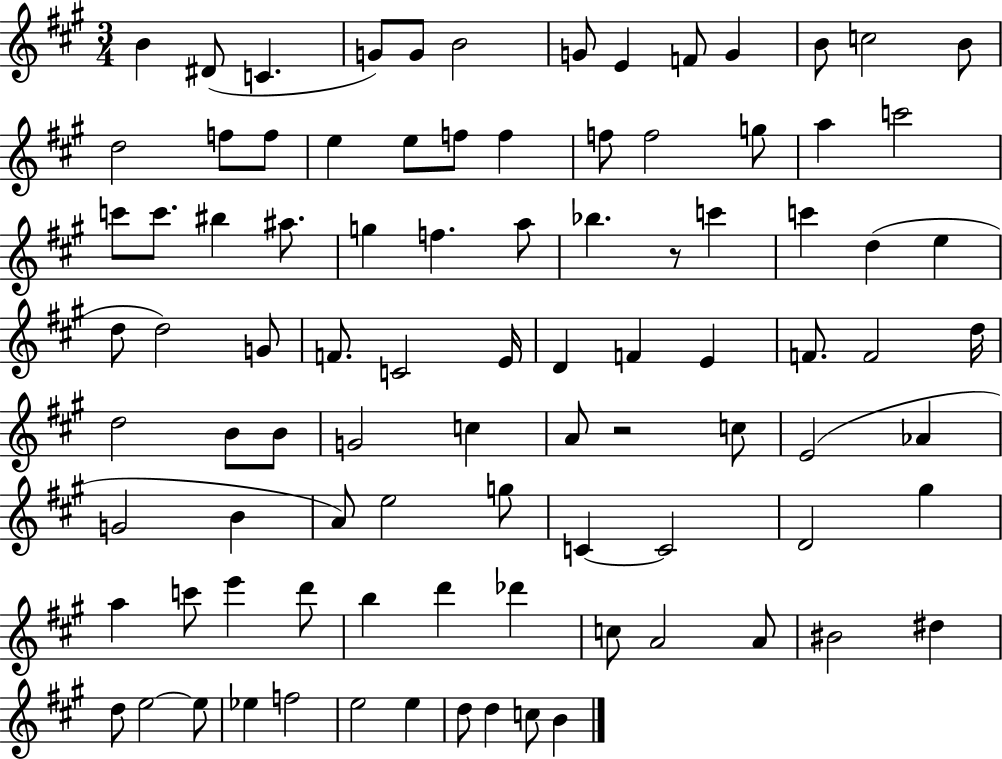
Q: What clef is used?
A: treble